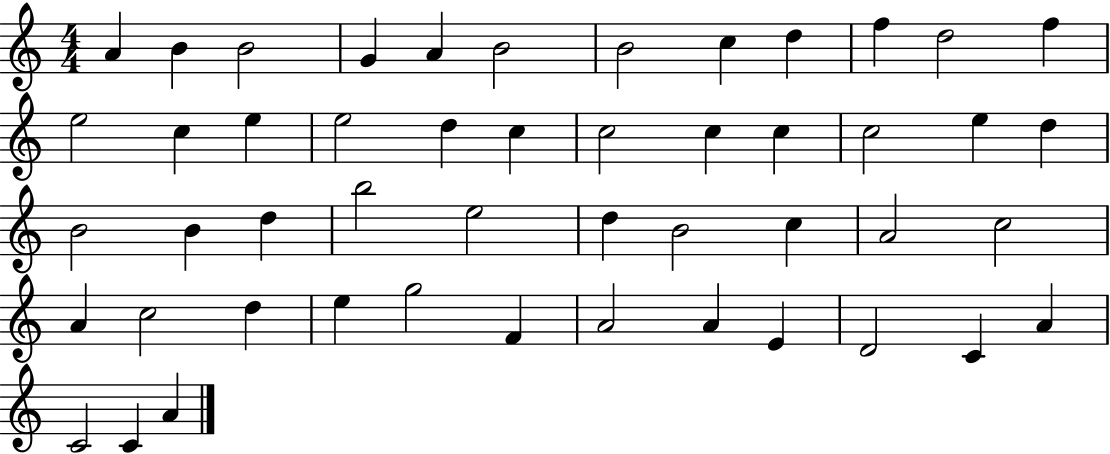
{
  \clef treble
  \numericTimeSignature
  \time 4/4
  \key c \major
  a'4 b'4 b'2 | g'4 a'4 b'2 | b'2 c''4 d''4 | f''4 d''2 f''4 | \break e''2 c''4 e''4 | e''2 d''4 c''4 | c''2 c''4 c''4 | c''2 e''4 d''4 | \break b'2 b'4 d''4 | b''2 e''2 | d''4 b'2 c''4 | a'2 c''2 | \break a'4 c''2 d''4 | e''4 g''2 f'4 | a'2 a'4 e'4 | d'2 c'4 a'4 | \break c'2 c'4 a'4 | \bar "|."
}